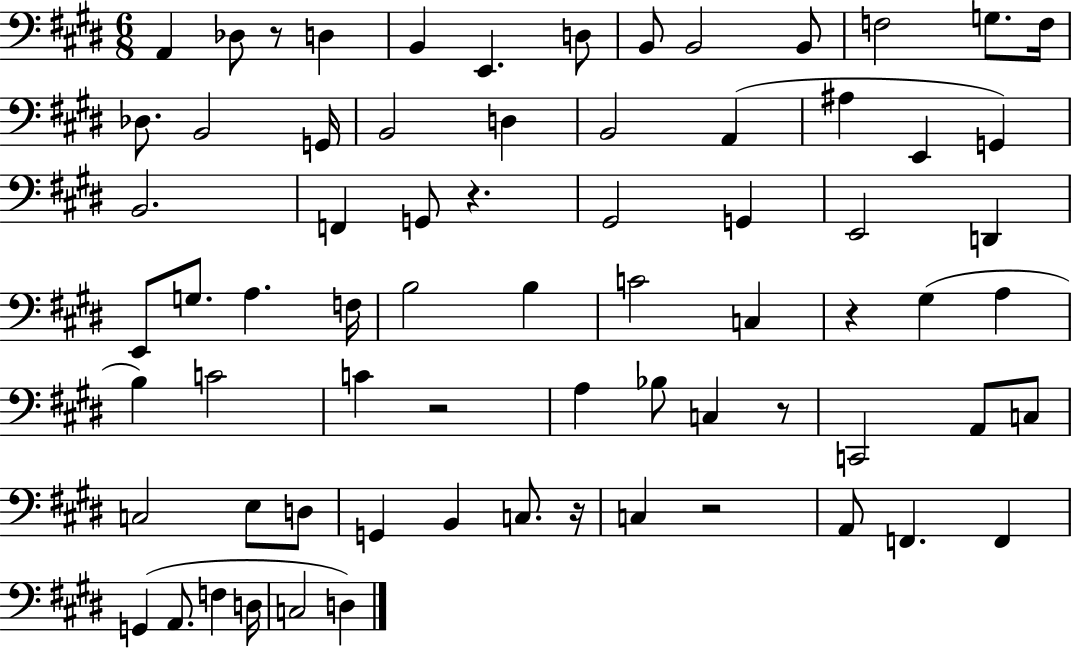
{
  \clef bass
  \numericTimeSignature
  \time 6/8
  \key e \major
  a,4 des8 r8 d4 | b,4 e,4. d8 | b,8 b,2 b,8 | f2 g8. f16 | \break des8. b,2 g,16 | b,2 d4 | b,2 a,4( | ais4 e,4 g,4) | \break b,2. | f,4 g,8 r4. | gis,2 g,4 | e,2 d,4 | \break e,8 g8. a4. f16 | b2 b4 | c'2 c4 | r4 gis4( a4 | \break b4) c'2 | c'4 r2 | a4 bes8 c4 r8 | c,2 a,8 c8 | \break c2 e8 d8 | g,4 b,4 c8. r16 | c4 r2 | a,8 f,4. f,4 | \break g,4( a,8. f4 d16 | c2 d4) | \bar "|."
}